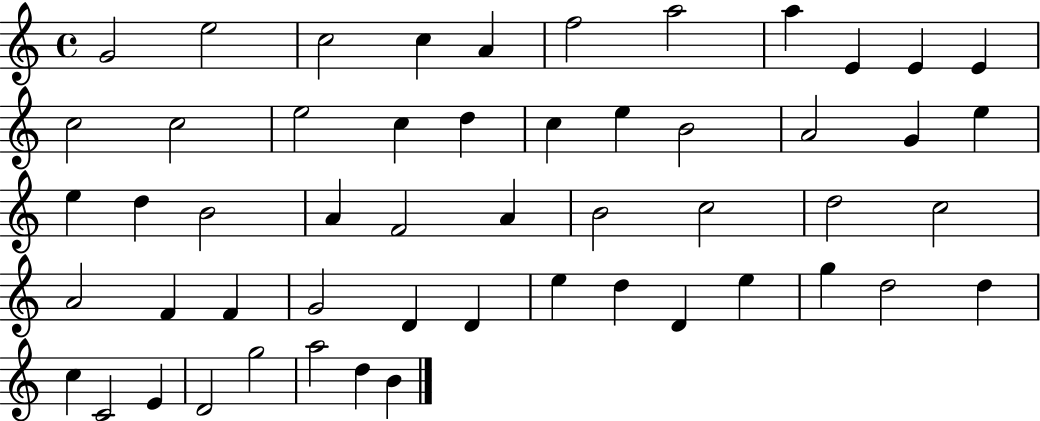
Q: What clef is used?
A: treble